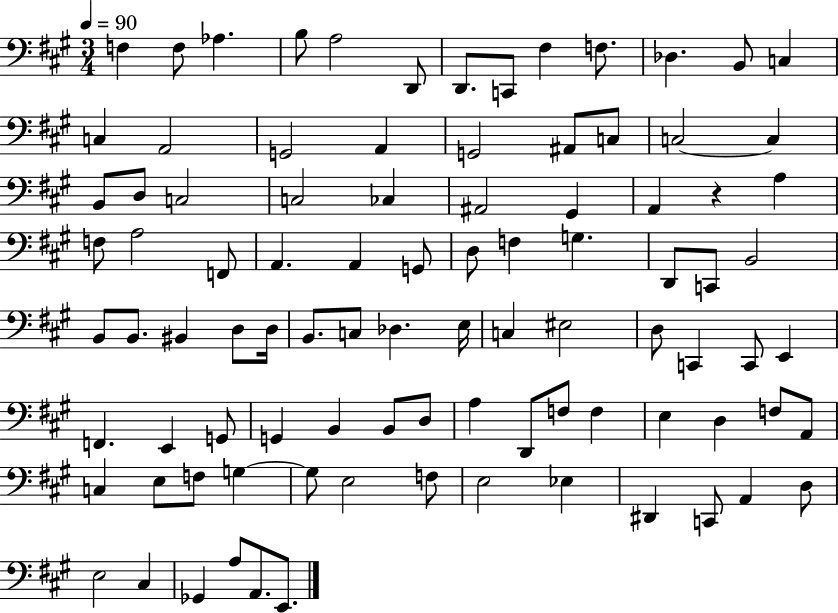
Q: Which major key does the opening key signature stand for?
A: A major